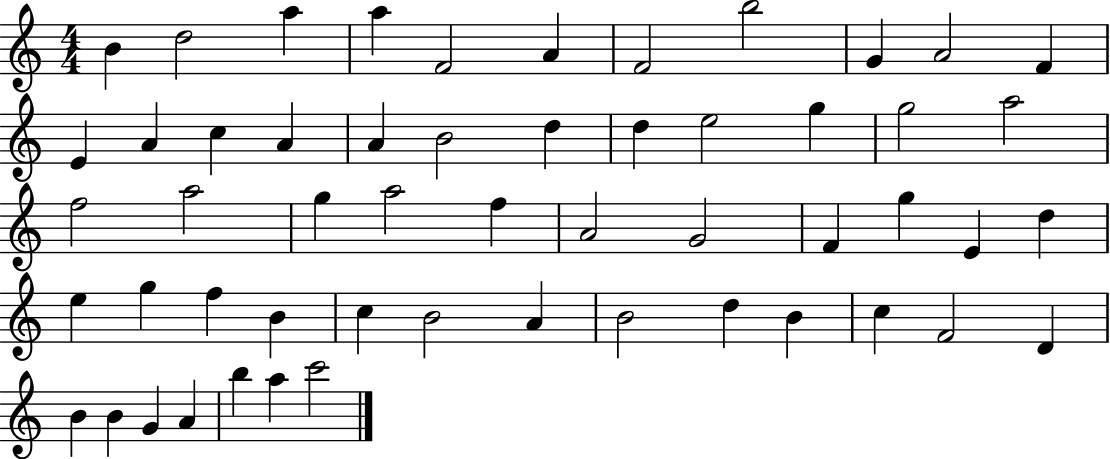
B4/q D5/h A5/q A5/q F4/h A4/q F4/h B5/h G4/q A4/h F4/q E4/q A4/q C5/q A4/q A4/q B4/h D5/q D5/q E5/h G5/q G5/h A5/h F5/h A5/h G5/q A5/h F5/q A4/h G4/h F4/q G5/q E4/q D5/q E5/q G5/q F5/q B4/q C5/q B4/h A4/q B4/h D5/q B4/q C5/q F4/h D4/q B4/q B4/q G4/q A4/q B5/q A5/q C6/h